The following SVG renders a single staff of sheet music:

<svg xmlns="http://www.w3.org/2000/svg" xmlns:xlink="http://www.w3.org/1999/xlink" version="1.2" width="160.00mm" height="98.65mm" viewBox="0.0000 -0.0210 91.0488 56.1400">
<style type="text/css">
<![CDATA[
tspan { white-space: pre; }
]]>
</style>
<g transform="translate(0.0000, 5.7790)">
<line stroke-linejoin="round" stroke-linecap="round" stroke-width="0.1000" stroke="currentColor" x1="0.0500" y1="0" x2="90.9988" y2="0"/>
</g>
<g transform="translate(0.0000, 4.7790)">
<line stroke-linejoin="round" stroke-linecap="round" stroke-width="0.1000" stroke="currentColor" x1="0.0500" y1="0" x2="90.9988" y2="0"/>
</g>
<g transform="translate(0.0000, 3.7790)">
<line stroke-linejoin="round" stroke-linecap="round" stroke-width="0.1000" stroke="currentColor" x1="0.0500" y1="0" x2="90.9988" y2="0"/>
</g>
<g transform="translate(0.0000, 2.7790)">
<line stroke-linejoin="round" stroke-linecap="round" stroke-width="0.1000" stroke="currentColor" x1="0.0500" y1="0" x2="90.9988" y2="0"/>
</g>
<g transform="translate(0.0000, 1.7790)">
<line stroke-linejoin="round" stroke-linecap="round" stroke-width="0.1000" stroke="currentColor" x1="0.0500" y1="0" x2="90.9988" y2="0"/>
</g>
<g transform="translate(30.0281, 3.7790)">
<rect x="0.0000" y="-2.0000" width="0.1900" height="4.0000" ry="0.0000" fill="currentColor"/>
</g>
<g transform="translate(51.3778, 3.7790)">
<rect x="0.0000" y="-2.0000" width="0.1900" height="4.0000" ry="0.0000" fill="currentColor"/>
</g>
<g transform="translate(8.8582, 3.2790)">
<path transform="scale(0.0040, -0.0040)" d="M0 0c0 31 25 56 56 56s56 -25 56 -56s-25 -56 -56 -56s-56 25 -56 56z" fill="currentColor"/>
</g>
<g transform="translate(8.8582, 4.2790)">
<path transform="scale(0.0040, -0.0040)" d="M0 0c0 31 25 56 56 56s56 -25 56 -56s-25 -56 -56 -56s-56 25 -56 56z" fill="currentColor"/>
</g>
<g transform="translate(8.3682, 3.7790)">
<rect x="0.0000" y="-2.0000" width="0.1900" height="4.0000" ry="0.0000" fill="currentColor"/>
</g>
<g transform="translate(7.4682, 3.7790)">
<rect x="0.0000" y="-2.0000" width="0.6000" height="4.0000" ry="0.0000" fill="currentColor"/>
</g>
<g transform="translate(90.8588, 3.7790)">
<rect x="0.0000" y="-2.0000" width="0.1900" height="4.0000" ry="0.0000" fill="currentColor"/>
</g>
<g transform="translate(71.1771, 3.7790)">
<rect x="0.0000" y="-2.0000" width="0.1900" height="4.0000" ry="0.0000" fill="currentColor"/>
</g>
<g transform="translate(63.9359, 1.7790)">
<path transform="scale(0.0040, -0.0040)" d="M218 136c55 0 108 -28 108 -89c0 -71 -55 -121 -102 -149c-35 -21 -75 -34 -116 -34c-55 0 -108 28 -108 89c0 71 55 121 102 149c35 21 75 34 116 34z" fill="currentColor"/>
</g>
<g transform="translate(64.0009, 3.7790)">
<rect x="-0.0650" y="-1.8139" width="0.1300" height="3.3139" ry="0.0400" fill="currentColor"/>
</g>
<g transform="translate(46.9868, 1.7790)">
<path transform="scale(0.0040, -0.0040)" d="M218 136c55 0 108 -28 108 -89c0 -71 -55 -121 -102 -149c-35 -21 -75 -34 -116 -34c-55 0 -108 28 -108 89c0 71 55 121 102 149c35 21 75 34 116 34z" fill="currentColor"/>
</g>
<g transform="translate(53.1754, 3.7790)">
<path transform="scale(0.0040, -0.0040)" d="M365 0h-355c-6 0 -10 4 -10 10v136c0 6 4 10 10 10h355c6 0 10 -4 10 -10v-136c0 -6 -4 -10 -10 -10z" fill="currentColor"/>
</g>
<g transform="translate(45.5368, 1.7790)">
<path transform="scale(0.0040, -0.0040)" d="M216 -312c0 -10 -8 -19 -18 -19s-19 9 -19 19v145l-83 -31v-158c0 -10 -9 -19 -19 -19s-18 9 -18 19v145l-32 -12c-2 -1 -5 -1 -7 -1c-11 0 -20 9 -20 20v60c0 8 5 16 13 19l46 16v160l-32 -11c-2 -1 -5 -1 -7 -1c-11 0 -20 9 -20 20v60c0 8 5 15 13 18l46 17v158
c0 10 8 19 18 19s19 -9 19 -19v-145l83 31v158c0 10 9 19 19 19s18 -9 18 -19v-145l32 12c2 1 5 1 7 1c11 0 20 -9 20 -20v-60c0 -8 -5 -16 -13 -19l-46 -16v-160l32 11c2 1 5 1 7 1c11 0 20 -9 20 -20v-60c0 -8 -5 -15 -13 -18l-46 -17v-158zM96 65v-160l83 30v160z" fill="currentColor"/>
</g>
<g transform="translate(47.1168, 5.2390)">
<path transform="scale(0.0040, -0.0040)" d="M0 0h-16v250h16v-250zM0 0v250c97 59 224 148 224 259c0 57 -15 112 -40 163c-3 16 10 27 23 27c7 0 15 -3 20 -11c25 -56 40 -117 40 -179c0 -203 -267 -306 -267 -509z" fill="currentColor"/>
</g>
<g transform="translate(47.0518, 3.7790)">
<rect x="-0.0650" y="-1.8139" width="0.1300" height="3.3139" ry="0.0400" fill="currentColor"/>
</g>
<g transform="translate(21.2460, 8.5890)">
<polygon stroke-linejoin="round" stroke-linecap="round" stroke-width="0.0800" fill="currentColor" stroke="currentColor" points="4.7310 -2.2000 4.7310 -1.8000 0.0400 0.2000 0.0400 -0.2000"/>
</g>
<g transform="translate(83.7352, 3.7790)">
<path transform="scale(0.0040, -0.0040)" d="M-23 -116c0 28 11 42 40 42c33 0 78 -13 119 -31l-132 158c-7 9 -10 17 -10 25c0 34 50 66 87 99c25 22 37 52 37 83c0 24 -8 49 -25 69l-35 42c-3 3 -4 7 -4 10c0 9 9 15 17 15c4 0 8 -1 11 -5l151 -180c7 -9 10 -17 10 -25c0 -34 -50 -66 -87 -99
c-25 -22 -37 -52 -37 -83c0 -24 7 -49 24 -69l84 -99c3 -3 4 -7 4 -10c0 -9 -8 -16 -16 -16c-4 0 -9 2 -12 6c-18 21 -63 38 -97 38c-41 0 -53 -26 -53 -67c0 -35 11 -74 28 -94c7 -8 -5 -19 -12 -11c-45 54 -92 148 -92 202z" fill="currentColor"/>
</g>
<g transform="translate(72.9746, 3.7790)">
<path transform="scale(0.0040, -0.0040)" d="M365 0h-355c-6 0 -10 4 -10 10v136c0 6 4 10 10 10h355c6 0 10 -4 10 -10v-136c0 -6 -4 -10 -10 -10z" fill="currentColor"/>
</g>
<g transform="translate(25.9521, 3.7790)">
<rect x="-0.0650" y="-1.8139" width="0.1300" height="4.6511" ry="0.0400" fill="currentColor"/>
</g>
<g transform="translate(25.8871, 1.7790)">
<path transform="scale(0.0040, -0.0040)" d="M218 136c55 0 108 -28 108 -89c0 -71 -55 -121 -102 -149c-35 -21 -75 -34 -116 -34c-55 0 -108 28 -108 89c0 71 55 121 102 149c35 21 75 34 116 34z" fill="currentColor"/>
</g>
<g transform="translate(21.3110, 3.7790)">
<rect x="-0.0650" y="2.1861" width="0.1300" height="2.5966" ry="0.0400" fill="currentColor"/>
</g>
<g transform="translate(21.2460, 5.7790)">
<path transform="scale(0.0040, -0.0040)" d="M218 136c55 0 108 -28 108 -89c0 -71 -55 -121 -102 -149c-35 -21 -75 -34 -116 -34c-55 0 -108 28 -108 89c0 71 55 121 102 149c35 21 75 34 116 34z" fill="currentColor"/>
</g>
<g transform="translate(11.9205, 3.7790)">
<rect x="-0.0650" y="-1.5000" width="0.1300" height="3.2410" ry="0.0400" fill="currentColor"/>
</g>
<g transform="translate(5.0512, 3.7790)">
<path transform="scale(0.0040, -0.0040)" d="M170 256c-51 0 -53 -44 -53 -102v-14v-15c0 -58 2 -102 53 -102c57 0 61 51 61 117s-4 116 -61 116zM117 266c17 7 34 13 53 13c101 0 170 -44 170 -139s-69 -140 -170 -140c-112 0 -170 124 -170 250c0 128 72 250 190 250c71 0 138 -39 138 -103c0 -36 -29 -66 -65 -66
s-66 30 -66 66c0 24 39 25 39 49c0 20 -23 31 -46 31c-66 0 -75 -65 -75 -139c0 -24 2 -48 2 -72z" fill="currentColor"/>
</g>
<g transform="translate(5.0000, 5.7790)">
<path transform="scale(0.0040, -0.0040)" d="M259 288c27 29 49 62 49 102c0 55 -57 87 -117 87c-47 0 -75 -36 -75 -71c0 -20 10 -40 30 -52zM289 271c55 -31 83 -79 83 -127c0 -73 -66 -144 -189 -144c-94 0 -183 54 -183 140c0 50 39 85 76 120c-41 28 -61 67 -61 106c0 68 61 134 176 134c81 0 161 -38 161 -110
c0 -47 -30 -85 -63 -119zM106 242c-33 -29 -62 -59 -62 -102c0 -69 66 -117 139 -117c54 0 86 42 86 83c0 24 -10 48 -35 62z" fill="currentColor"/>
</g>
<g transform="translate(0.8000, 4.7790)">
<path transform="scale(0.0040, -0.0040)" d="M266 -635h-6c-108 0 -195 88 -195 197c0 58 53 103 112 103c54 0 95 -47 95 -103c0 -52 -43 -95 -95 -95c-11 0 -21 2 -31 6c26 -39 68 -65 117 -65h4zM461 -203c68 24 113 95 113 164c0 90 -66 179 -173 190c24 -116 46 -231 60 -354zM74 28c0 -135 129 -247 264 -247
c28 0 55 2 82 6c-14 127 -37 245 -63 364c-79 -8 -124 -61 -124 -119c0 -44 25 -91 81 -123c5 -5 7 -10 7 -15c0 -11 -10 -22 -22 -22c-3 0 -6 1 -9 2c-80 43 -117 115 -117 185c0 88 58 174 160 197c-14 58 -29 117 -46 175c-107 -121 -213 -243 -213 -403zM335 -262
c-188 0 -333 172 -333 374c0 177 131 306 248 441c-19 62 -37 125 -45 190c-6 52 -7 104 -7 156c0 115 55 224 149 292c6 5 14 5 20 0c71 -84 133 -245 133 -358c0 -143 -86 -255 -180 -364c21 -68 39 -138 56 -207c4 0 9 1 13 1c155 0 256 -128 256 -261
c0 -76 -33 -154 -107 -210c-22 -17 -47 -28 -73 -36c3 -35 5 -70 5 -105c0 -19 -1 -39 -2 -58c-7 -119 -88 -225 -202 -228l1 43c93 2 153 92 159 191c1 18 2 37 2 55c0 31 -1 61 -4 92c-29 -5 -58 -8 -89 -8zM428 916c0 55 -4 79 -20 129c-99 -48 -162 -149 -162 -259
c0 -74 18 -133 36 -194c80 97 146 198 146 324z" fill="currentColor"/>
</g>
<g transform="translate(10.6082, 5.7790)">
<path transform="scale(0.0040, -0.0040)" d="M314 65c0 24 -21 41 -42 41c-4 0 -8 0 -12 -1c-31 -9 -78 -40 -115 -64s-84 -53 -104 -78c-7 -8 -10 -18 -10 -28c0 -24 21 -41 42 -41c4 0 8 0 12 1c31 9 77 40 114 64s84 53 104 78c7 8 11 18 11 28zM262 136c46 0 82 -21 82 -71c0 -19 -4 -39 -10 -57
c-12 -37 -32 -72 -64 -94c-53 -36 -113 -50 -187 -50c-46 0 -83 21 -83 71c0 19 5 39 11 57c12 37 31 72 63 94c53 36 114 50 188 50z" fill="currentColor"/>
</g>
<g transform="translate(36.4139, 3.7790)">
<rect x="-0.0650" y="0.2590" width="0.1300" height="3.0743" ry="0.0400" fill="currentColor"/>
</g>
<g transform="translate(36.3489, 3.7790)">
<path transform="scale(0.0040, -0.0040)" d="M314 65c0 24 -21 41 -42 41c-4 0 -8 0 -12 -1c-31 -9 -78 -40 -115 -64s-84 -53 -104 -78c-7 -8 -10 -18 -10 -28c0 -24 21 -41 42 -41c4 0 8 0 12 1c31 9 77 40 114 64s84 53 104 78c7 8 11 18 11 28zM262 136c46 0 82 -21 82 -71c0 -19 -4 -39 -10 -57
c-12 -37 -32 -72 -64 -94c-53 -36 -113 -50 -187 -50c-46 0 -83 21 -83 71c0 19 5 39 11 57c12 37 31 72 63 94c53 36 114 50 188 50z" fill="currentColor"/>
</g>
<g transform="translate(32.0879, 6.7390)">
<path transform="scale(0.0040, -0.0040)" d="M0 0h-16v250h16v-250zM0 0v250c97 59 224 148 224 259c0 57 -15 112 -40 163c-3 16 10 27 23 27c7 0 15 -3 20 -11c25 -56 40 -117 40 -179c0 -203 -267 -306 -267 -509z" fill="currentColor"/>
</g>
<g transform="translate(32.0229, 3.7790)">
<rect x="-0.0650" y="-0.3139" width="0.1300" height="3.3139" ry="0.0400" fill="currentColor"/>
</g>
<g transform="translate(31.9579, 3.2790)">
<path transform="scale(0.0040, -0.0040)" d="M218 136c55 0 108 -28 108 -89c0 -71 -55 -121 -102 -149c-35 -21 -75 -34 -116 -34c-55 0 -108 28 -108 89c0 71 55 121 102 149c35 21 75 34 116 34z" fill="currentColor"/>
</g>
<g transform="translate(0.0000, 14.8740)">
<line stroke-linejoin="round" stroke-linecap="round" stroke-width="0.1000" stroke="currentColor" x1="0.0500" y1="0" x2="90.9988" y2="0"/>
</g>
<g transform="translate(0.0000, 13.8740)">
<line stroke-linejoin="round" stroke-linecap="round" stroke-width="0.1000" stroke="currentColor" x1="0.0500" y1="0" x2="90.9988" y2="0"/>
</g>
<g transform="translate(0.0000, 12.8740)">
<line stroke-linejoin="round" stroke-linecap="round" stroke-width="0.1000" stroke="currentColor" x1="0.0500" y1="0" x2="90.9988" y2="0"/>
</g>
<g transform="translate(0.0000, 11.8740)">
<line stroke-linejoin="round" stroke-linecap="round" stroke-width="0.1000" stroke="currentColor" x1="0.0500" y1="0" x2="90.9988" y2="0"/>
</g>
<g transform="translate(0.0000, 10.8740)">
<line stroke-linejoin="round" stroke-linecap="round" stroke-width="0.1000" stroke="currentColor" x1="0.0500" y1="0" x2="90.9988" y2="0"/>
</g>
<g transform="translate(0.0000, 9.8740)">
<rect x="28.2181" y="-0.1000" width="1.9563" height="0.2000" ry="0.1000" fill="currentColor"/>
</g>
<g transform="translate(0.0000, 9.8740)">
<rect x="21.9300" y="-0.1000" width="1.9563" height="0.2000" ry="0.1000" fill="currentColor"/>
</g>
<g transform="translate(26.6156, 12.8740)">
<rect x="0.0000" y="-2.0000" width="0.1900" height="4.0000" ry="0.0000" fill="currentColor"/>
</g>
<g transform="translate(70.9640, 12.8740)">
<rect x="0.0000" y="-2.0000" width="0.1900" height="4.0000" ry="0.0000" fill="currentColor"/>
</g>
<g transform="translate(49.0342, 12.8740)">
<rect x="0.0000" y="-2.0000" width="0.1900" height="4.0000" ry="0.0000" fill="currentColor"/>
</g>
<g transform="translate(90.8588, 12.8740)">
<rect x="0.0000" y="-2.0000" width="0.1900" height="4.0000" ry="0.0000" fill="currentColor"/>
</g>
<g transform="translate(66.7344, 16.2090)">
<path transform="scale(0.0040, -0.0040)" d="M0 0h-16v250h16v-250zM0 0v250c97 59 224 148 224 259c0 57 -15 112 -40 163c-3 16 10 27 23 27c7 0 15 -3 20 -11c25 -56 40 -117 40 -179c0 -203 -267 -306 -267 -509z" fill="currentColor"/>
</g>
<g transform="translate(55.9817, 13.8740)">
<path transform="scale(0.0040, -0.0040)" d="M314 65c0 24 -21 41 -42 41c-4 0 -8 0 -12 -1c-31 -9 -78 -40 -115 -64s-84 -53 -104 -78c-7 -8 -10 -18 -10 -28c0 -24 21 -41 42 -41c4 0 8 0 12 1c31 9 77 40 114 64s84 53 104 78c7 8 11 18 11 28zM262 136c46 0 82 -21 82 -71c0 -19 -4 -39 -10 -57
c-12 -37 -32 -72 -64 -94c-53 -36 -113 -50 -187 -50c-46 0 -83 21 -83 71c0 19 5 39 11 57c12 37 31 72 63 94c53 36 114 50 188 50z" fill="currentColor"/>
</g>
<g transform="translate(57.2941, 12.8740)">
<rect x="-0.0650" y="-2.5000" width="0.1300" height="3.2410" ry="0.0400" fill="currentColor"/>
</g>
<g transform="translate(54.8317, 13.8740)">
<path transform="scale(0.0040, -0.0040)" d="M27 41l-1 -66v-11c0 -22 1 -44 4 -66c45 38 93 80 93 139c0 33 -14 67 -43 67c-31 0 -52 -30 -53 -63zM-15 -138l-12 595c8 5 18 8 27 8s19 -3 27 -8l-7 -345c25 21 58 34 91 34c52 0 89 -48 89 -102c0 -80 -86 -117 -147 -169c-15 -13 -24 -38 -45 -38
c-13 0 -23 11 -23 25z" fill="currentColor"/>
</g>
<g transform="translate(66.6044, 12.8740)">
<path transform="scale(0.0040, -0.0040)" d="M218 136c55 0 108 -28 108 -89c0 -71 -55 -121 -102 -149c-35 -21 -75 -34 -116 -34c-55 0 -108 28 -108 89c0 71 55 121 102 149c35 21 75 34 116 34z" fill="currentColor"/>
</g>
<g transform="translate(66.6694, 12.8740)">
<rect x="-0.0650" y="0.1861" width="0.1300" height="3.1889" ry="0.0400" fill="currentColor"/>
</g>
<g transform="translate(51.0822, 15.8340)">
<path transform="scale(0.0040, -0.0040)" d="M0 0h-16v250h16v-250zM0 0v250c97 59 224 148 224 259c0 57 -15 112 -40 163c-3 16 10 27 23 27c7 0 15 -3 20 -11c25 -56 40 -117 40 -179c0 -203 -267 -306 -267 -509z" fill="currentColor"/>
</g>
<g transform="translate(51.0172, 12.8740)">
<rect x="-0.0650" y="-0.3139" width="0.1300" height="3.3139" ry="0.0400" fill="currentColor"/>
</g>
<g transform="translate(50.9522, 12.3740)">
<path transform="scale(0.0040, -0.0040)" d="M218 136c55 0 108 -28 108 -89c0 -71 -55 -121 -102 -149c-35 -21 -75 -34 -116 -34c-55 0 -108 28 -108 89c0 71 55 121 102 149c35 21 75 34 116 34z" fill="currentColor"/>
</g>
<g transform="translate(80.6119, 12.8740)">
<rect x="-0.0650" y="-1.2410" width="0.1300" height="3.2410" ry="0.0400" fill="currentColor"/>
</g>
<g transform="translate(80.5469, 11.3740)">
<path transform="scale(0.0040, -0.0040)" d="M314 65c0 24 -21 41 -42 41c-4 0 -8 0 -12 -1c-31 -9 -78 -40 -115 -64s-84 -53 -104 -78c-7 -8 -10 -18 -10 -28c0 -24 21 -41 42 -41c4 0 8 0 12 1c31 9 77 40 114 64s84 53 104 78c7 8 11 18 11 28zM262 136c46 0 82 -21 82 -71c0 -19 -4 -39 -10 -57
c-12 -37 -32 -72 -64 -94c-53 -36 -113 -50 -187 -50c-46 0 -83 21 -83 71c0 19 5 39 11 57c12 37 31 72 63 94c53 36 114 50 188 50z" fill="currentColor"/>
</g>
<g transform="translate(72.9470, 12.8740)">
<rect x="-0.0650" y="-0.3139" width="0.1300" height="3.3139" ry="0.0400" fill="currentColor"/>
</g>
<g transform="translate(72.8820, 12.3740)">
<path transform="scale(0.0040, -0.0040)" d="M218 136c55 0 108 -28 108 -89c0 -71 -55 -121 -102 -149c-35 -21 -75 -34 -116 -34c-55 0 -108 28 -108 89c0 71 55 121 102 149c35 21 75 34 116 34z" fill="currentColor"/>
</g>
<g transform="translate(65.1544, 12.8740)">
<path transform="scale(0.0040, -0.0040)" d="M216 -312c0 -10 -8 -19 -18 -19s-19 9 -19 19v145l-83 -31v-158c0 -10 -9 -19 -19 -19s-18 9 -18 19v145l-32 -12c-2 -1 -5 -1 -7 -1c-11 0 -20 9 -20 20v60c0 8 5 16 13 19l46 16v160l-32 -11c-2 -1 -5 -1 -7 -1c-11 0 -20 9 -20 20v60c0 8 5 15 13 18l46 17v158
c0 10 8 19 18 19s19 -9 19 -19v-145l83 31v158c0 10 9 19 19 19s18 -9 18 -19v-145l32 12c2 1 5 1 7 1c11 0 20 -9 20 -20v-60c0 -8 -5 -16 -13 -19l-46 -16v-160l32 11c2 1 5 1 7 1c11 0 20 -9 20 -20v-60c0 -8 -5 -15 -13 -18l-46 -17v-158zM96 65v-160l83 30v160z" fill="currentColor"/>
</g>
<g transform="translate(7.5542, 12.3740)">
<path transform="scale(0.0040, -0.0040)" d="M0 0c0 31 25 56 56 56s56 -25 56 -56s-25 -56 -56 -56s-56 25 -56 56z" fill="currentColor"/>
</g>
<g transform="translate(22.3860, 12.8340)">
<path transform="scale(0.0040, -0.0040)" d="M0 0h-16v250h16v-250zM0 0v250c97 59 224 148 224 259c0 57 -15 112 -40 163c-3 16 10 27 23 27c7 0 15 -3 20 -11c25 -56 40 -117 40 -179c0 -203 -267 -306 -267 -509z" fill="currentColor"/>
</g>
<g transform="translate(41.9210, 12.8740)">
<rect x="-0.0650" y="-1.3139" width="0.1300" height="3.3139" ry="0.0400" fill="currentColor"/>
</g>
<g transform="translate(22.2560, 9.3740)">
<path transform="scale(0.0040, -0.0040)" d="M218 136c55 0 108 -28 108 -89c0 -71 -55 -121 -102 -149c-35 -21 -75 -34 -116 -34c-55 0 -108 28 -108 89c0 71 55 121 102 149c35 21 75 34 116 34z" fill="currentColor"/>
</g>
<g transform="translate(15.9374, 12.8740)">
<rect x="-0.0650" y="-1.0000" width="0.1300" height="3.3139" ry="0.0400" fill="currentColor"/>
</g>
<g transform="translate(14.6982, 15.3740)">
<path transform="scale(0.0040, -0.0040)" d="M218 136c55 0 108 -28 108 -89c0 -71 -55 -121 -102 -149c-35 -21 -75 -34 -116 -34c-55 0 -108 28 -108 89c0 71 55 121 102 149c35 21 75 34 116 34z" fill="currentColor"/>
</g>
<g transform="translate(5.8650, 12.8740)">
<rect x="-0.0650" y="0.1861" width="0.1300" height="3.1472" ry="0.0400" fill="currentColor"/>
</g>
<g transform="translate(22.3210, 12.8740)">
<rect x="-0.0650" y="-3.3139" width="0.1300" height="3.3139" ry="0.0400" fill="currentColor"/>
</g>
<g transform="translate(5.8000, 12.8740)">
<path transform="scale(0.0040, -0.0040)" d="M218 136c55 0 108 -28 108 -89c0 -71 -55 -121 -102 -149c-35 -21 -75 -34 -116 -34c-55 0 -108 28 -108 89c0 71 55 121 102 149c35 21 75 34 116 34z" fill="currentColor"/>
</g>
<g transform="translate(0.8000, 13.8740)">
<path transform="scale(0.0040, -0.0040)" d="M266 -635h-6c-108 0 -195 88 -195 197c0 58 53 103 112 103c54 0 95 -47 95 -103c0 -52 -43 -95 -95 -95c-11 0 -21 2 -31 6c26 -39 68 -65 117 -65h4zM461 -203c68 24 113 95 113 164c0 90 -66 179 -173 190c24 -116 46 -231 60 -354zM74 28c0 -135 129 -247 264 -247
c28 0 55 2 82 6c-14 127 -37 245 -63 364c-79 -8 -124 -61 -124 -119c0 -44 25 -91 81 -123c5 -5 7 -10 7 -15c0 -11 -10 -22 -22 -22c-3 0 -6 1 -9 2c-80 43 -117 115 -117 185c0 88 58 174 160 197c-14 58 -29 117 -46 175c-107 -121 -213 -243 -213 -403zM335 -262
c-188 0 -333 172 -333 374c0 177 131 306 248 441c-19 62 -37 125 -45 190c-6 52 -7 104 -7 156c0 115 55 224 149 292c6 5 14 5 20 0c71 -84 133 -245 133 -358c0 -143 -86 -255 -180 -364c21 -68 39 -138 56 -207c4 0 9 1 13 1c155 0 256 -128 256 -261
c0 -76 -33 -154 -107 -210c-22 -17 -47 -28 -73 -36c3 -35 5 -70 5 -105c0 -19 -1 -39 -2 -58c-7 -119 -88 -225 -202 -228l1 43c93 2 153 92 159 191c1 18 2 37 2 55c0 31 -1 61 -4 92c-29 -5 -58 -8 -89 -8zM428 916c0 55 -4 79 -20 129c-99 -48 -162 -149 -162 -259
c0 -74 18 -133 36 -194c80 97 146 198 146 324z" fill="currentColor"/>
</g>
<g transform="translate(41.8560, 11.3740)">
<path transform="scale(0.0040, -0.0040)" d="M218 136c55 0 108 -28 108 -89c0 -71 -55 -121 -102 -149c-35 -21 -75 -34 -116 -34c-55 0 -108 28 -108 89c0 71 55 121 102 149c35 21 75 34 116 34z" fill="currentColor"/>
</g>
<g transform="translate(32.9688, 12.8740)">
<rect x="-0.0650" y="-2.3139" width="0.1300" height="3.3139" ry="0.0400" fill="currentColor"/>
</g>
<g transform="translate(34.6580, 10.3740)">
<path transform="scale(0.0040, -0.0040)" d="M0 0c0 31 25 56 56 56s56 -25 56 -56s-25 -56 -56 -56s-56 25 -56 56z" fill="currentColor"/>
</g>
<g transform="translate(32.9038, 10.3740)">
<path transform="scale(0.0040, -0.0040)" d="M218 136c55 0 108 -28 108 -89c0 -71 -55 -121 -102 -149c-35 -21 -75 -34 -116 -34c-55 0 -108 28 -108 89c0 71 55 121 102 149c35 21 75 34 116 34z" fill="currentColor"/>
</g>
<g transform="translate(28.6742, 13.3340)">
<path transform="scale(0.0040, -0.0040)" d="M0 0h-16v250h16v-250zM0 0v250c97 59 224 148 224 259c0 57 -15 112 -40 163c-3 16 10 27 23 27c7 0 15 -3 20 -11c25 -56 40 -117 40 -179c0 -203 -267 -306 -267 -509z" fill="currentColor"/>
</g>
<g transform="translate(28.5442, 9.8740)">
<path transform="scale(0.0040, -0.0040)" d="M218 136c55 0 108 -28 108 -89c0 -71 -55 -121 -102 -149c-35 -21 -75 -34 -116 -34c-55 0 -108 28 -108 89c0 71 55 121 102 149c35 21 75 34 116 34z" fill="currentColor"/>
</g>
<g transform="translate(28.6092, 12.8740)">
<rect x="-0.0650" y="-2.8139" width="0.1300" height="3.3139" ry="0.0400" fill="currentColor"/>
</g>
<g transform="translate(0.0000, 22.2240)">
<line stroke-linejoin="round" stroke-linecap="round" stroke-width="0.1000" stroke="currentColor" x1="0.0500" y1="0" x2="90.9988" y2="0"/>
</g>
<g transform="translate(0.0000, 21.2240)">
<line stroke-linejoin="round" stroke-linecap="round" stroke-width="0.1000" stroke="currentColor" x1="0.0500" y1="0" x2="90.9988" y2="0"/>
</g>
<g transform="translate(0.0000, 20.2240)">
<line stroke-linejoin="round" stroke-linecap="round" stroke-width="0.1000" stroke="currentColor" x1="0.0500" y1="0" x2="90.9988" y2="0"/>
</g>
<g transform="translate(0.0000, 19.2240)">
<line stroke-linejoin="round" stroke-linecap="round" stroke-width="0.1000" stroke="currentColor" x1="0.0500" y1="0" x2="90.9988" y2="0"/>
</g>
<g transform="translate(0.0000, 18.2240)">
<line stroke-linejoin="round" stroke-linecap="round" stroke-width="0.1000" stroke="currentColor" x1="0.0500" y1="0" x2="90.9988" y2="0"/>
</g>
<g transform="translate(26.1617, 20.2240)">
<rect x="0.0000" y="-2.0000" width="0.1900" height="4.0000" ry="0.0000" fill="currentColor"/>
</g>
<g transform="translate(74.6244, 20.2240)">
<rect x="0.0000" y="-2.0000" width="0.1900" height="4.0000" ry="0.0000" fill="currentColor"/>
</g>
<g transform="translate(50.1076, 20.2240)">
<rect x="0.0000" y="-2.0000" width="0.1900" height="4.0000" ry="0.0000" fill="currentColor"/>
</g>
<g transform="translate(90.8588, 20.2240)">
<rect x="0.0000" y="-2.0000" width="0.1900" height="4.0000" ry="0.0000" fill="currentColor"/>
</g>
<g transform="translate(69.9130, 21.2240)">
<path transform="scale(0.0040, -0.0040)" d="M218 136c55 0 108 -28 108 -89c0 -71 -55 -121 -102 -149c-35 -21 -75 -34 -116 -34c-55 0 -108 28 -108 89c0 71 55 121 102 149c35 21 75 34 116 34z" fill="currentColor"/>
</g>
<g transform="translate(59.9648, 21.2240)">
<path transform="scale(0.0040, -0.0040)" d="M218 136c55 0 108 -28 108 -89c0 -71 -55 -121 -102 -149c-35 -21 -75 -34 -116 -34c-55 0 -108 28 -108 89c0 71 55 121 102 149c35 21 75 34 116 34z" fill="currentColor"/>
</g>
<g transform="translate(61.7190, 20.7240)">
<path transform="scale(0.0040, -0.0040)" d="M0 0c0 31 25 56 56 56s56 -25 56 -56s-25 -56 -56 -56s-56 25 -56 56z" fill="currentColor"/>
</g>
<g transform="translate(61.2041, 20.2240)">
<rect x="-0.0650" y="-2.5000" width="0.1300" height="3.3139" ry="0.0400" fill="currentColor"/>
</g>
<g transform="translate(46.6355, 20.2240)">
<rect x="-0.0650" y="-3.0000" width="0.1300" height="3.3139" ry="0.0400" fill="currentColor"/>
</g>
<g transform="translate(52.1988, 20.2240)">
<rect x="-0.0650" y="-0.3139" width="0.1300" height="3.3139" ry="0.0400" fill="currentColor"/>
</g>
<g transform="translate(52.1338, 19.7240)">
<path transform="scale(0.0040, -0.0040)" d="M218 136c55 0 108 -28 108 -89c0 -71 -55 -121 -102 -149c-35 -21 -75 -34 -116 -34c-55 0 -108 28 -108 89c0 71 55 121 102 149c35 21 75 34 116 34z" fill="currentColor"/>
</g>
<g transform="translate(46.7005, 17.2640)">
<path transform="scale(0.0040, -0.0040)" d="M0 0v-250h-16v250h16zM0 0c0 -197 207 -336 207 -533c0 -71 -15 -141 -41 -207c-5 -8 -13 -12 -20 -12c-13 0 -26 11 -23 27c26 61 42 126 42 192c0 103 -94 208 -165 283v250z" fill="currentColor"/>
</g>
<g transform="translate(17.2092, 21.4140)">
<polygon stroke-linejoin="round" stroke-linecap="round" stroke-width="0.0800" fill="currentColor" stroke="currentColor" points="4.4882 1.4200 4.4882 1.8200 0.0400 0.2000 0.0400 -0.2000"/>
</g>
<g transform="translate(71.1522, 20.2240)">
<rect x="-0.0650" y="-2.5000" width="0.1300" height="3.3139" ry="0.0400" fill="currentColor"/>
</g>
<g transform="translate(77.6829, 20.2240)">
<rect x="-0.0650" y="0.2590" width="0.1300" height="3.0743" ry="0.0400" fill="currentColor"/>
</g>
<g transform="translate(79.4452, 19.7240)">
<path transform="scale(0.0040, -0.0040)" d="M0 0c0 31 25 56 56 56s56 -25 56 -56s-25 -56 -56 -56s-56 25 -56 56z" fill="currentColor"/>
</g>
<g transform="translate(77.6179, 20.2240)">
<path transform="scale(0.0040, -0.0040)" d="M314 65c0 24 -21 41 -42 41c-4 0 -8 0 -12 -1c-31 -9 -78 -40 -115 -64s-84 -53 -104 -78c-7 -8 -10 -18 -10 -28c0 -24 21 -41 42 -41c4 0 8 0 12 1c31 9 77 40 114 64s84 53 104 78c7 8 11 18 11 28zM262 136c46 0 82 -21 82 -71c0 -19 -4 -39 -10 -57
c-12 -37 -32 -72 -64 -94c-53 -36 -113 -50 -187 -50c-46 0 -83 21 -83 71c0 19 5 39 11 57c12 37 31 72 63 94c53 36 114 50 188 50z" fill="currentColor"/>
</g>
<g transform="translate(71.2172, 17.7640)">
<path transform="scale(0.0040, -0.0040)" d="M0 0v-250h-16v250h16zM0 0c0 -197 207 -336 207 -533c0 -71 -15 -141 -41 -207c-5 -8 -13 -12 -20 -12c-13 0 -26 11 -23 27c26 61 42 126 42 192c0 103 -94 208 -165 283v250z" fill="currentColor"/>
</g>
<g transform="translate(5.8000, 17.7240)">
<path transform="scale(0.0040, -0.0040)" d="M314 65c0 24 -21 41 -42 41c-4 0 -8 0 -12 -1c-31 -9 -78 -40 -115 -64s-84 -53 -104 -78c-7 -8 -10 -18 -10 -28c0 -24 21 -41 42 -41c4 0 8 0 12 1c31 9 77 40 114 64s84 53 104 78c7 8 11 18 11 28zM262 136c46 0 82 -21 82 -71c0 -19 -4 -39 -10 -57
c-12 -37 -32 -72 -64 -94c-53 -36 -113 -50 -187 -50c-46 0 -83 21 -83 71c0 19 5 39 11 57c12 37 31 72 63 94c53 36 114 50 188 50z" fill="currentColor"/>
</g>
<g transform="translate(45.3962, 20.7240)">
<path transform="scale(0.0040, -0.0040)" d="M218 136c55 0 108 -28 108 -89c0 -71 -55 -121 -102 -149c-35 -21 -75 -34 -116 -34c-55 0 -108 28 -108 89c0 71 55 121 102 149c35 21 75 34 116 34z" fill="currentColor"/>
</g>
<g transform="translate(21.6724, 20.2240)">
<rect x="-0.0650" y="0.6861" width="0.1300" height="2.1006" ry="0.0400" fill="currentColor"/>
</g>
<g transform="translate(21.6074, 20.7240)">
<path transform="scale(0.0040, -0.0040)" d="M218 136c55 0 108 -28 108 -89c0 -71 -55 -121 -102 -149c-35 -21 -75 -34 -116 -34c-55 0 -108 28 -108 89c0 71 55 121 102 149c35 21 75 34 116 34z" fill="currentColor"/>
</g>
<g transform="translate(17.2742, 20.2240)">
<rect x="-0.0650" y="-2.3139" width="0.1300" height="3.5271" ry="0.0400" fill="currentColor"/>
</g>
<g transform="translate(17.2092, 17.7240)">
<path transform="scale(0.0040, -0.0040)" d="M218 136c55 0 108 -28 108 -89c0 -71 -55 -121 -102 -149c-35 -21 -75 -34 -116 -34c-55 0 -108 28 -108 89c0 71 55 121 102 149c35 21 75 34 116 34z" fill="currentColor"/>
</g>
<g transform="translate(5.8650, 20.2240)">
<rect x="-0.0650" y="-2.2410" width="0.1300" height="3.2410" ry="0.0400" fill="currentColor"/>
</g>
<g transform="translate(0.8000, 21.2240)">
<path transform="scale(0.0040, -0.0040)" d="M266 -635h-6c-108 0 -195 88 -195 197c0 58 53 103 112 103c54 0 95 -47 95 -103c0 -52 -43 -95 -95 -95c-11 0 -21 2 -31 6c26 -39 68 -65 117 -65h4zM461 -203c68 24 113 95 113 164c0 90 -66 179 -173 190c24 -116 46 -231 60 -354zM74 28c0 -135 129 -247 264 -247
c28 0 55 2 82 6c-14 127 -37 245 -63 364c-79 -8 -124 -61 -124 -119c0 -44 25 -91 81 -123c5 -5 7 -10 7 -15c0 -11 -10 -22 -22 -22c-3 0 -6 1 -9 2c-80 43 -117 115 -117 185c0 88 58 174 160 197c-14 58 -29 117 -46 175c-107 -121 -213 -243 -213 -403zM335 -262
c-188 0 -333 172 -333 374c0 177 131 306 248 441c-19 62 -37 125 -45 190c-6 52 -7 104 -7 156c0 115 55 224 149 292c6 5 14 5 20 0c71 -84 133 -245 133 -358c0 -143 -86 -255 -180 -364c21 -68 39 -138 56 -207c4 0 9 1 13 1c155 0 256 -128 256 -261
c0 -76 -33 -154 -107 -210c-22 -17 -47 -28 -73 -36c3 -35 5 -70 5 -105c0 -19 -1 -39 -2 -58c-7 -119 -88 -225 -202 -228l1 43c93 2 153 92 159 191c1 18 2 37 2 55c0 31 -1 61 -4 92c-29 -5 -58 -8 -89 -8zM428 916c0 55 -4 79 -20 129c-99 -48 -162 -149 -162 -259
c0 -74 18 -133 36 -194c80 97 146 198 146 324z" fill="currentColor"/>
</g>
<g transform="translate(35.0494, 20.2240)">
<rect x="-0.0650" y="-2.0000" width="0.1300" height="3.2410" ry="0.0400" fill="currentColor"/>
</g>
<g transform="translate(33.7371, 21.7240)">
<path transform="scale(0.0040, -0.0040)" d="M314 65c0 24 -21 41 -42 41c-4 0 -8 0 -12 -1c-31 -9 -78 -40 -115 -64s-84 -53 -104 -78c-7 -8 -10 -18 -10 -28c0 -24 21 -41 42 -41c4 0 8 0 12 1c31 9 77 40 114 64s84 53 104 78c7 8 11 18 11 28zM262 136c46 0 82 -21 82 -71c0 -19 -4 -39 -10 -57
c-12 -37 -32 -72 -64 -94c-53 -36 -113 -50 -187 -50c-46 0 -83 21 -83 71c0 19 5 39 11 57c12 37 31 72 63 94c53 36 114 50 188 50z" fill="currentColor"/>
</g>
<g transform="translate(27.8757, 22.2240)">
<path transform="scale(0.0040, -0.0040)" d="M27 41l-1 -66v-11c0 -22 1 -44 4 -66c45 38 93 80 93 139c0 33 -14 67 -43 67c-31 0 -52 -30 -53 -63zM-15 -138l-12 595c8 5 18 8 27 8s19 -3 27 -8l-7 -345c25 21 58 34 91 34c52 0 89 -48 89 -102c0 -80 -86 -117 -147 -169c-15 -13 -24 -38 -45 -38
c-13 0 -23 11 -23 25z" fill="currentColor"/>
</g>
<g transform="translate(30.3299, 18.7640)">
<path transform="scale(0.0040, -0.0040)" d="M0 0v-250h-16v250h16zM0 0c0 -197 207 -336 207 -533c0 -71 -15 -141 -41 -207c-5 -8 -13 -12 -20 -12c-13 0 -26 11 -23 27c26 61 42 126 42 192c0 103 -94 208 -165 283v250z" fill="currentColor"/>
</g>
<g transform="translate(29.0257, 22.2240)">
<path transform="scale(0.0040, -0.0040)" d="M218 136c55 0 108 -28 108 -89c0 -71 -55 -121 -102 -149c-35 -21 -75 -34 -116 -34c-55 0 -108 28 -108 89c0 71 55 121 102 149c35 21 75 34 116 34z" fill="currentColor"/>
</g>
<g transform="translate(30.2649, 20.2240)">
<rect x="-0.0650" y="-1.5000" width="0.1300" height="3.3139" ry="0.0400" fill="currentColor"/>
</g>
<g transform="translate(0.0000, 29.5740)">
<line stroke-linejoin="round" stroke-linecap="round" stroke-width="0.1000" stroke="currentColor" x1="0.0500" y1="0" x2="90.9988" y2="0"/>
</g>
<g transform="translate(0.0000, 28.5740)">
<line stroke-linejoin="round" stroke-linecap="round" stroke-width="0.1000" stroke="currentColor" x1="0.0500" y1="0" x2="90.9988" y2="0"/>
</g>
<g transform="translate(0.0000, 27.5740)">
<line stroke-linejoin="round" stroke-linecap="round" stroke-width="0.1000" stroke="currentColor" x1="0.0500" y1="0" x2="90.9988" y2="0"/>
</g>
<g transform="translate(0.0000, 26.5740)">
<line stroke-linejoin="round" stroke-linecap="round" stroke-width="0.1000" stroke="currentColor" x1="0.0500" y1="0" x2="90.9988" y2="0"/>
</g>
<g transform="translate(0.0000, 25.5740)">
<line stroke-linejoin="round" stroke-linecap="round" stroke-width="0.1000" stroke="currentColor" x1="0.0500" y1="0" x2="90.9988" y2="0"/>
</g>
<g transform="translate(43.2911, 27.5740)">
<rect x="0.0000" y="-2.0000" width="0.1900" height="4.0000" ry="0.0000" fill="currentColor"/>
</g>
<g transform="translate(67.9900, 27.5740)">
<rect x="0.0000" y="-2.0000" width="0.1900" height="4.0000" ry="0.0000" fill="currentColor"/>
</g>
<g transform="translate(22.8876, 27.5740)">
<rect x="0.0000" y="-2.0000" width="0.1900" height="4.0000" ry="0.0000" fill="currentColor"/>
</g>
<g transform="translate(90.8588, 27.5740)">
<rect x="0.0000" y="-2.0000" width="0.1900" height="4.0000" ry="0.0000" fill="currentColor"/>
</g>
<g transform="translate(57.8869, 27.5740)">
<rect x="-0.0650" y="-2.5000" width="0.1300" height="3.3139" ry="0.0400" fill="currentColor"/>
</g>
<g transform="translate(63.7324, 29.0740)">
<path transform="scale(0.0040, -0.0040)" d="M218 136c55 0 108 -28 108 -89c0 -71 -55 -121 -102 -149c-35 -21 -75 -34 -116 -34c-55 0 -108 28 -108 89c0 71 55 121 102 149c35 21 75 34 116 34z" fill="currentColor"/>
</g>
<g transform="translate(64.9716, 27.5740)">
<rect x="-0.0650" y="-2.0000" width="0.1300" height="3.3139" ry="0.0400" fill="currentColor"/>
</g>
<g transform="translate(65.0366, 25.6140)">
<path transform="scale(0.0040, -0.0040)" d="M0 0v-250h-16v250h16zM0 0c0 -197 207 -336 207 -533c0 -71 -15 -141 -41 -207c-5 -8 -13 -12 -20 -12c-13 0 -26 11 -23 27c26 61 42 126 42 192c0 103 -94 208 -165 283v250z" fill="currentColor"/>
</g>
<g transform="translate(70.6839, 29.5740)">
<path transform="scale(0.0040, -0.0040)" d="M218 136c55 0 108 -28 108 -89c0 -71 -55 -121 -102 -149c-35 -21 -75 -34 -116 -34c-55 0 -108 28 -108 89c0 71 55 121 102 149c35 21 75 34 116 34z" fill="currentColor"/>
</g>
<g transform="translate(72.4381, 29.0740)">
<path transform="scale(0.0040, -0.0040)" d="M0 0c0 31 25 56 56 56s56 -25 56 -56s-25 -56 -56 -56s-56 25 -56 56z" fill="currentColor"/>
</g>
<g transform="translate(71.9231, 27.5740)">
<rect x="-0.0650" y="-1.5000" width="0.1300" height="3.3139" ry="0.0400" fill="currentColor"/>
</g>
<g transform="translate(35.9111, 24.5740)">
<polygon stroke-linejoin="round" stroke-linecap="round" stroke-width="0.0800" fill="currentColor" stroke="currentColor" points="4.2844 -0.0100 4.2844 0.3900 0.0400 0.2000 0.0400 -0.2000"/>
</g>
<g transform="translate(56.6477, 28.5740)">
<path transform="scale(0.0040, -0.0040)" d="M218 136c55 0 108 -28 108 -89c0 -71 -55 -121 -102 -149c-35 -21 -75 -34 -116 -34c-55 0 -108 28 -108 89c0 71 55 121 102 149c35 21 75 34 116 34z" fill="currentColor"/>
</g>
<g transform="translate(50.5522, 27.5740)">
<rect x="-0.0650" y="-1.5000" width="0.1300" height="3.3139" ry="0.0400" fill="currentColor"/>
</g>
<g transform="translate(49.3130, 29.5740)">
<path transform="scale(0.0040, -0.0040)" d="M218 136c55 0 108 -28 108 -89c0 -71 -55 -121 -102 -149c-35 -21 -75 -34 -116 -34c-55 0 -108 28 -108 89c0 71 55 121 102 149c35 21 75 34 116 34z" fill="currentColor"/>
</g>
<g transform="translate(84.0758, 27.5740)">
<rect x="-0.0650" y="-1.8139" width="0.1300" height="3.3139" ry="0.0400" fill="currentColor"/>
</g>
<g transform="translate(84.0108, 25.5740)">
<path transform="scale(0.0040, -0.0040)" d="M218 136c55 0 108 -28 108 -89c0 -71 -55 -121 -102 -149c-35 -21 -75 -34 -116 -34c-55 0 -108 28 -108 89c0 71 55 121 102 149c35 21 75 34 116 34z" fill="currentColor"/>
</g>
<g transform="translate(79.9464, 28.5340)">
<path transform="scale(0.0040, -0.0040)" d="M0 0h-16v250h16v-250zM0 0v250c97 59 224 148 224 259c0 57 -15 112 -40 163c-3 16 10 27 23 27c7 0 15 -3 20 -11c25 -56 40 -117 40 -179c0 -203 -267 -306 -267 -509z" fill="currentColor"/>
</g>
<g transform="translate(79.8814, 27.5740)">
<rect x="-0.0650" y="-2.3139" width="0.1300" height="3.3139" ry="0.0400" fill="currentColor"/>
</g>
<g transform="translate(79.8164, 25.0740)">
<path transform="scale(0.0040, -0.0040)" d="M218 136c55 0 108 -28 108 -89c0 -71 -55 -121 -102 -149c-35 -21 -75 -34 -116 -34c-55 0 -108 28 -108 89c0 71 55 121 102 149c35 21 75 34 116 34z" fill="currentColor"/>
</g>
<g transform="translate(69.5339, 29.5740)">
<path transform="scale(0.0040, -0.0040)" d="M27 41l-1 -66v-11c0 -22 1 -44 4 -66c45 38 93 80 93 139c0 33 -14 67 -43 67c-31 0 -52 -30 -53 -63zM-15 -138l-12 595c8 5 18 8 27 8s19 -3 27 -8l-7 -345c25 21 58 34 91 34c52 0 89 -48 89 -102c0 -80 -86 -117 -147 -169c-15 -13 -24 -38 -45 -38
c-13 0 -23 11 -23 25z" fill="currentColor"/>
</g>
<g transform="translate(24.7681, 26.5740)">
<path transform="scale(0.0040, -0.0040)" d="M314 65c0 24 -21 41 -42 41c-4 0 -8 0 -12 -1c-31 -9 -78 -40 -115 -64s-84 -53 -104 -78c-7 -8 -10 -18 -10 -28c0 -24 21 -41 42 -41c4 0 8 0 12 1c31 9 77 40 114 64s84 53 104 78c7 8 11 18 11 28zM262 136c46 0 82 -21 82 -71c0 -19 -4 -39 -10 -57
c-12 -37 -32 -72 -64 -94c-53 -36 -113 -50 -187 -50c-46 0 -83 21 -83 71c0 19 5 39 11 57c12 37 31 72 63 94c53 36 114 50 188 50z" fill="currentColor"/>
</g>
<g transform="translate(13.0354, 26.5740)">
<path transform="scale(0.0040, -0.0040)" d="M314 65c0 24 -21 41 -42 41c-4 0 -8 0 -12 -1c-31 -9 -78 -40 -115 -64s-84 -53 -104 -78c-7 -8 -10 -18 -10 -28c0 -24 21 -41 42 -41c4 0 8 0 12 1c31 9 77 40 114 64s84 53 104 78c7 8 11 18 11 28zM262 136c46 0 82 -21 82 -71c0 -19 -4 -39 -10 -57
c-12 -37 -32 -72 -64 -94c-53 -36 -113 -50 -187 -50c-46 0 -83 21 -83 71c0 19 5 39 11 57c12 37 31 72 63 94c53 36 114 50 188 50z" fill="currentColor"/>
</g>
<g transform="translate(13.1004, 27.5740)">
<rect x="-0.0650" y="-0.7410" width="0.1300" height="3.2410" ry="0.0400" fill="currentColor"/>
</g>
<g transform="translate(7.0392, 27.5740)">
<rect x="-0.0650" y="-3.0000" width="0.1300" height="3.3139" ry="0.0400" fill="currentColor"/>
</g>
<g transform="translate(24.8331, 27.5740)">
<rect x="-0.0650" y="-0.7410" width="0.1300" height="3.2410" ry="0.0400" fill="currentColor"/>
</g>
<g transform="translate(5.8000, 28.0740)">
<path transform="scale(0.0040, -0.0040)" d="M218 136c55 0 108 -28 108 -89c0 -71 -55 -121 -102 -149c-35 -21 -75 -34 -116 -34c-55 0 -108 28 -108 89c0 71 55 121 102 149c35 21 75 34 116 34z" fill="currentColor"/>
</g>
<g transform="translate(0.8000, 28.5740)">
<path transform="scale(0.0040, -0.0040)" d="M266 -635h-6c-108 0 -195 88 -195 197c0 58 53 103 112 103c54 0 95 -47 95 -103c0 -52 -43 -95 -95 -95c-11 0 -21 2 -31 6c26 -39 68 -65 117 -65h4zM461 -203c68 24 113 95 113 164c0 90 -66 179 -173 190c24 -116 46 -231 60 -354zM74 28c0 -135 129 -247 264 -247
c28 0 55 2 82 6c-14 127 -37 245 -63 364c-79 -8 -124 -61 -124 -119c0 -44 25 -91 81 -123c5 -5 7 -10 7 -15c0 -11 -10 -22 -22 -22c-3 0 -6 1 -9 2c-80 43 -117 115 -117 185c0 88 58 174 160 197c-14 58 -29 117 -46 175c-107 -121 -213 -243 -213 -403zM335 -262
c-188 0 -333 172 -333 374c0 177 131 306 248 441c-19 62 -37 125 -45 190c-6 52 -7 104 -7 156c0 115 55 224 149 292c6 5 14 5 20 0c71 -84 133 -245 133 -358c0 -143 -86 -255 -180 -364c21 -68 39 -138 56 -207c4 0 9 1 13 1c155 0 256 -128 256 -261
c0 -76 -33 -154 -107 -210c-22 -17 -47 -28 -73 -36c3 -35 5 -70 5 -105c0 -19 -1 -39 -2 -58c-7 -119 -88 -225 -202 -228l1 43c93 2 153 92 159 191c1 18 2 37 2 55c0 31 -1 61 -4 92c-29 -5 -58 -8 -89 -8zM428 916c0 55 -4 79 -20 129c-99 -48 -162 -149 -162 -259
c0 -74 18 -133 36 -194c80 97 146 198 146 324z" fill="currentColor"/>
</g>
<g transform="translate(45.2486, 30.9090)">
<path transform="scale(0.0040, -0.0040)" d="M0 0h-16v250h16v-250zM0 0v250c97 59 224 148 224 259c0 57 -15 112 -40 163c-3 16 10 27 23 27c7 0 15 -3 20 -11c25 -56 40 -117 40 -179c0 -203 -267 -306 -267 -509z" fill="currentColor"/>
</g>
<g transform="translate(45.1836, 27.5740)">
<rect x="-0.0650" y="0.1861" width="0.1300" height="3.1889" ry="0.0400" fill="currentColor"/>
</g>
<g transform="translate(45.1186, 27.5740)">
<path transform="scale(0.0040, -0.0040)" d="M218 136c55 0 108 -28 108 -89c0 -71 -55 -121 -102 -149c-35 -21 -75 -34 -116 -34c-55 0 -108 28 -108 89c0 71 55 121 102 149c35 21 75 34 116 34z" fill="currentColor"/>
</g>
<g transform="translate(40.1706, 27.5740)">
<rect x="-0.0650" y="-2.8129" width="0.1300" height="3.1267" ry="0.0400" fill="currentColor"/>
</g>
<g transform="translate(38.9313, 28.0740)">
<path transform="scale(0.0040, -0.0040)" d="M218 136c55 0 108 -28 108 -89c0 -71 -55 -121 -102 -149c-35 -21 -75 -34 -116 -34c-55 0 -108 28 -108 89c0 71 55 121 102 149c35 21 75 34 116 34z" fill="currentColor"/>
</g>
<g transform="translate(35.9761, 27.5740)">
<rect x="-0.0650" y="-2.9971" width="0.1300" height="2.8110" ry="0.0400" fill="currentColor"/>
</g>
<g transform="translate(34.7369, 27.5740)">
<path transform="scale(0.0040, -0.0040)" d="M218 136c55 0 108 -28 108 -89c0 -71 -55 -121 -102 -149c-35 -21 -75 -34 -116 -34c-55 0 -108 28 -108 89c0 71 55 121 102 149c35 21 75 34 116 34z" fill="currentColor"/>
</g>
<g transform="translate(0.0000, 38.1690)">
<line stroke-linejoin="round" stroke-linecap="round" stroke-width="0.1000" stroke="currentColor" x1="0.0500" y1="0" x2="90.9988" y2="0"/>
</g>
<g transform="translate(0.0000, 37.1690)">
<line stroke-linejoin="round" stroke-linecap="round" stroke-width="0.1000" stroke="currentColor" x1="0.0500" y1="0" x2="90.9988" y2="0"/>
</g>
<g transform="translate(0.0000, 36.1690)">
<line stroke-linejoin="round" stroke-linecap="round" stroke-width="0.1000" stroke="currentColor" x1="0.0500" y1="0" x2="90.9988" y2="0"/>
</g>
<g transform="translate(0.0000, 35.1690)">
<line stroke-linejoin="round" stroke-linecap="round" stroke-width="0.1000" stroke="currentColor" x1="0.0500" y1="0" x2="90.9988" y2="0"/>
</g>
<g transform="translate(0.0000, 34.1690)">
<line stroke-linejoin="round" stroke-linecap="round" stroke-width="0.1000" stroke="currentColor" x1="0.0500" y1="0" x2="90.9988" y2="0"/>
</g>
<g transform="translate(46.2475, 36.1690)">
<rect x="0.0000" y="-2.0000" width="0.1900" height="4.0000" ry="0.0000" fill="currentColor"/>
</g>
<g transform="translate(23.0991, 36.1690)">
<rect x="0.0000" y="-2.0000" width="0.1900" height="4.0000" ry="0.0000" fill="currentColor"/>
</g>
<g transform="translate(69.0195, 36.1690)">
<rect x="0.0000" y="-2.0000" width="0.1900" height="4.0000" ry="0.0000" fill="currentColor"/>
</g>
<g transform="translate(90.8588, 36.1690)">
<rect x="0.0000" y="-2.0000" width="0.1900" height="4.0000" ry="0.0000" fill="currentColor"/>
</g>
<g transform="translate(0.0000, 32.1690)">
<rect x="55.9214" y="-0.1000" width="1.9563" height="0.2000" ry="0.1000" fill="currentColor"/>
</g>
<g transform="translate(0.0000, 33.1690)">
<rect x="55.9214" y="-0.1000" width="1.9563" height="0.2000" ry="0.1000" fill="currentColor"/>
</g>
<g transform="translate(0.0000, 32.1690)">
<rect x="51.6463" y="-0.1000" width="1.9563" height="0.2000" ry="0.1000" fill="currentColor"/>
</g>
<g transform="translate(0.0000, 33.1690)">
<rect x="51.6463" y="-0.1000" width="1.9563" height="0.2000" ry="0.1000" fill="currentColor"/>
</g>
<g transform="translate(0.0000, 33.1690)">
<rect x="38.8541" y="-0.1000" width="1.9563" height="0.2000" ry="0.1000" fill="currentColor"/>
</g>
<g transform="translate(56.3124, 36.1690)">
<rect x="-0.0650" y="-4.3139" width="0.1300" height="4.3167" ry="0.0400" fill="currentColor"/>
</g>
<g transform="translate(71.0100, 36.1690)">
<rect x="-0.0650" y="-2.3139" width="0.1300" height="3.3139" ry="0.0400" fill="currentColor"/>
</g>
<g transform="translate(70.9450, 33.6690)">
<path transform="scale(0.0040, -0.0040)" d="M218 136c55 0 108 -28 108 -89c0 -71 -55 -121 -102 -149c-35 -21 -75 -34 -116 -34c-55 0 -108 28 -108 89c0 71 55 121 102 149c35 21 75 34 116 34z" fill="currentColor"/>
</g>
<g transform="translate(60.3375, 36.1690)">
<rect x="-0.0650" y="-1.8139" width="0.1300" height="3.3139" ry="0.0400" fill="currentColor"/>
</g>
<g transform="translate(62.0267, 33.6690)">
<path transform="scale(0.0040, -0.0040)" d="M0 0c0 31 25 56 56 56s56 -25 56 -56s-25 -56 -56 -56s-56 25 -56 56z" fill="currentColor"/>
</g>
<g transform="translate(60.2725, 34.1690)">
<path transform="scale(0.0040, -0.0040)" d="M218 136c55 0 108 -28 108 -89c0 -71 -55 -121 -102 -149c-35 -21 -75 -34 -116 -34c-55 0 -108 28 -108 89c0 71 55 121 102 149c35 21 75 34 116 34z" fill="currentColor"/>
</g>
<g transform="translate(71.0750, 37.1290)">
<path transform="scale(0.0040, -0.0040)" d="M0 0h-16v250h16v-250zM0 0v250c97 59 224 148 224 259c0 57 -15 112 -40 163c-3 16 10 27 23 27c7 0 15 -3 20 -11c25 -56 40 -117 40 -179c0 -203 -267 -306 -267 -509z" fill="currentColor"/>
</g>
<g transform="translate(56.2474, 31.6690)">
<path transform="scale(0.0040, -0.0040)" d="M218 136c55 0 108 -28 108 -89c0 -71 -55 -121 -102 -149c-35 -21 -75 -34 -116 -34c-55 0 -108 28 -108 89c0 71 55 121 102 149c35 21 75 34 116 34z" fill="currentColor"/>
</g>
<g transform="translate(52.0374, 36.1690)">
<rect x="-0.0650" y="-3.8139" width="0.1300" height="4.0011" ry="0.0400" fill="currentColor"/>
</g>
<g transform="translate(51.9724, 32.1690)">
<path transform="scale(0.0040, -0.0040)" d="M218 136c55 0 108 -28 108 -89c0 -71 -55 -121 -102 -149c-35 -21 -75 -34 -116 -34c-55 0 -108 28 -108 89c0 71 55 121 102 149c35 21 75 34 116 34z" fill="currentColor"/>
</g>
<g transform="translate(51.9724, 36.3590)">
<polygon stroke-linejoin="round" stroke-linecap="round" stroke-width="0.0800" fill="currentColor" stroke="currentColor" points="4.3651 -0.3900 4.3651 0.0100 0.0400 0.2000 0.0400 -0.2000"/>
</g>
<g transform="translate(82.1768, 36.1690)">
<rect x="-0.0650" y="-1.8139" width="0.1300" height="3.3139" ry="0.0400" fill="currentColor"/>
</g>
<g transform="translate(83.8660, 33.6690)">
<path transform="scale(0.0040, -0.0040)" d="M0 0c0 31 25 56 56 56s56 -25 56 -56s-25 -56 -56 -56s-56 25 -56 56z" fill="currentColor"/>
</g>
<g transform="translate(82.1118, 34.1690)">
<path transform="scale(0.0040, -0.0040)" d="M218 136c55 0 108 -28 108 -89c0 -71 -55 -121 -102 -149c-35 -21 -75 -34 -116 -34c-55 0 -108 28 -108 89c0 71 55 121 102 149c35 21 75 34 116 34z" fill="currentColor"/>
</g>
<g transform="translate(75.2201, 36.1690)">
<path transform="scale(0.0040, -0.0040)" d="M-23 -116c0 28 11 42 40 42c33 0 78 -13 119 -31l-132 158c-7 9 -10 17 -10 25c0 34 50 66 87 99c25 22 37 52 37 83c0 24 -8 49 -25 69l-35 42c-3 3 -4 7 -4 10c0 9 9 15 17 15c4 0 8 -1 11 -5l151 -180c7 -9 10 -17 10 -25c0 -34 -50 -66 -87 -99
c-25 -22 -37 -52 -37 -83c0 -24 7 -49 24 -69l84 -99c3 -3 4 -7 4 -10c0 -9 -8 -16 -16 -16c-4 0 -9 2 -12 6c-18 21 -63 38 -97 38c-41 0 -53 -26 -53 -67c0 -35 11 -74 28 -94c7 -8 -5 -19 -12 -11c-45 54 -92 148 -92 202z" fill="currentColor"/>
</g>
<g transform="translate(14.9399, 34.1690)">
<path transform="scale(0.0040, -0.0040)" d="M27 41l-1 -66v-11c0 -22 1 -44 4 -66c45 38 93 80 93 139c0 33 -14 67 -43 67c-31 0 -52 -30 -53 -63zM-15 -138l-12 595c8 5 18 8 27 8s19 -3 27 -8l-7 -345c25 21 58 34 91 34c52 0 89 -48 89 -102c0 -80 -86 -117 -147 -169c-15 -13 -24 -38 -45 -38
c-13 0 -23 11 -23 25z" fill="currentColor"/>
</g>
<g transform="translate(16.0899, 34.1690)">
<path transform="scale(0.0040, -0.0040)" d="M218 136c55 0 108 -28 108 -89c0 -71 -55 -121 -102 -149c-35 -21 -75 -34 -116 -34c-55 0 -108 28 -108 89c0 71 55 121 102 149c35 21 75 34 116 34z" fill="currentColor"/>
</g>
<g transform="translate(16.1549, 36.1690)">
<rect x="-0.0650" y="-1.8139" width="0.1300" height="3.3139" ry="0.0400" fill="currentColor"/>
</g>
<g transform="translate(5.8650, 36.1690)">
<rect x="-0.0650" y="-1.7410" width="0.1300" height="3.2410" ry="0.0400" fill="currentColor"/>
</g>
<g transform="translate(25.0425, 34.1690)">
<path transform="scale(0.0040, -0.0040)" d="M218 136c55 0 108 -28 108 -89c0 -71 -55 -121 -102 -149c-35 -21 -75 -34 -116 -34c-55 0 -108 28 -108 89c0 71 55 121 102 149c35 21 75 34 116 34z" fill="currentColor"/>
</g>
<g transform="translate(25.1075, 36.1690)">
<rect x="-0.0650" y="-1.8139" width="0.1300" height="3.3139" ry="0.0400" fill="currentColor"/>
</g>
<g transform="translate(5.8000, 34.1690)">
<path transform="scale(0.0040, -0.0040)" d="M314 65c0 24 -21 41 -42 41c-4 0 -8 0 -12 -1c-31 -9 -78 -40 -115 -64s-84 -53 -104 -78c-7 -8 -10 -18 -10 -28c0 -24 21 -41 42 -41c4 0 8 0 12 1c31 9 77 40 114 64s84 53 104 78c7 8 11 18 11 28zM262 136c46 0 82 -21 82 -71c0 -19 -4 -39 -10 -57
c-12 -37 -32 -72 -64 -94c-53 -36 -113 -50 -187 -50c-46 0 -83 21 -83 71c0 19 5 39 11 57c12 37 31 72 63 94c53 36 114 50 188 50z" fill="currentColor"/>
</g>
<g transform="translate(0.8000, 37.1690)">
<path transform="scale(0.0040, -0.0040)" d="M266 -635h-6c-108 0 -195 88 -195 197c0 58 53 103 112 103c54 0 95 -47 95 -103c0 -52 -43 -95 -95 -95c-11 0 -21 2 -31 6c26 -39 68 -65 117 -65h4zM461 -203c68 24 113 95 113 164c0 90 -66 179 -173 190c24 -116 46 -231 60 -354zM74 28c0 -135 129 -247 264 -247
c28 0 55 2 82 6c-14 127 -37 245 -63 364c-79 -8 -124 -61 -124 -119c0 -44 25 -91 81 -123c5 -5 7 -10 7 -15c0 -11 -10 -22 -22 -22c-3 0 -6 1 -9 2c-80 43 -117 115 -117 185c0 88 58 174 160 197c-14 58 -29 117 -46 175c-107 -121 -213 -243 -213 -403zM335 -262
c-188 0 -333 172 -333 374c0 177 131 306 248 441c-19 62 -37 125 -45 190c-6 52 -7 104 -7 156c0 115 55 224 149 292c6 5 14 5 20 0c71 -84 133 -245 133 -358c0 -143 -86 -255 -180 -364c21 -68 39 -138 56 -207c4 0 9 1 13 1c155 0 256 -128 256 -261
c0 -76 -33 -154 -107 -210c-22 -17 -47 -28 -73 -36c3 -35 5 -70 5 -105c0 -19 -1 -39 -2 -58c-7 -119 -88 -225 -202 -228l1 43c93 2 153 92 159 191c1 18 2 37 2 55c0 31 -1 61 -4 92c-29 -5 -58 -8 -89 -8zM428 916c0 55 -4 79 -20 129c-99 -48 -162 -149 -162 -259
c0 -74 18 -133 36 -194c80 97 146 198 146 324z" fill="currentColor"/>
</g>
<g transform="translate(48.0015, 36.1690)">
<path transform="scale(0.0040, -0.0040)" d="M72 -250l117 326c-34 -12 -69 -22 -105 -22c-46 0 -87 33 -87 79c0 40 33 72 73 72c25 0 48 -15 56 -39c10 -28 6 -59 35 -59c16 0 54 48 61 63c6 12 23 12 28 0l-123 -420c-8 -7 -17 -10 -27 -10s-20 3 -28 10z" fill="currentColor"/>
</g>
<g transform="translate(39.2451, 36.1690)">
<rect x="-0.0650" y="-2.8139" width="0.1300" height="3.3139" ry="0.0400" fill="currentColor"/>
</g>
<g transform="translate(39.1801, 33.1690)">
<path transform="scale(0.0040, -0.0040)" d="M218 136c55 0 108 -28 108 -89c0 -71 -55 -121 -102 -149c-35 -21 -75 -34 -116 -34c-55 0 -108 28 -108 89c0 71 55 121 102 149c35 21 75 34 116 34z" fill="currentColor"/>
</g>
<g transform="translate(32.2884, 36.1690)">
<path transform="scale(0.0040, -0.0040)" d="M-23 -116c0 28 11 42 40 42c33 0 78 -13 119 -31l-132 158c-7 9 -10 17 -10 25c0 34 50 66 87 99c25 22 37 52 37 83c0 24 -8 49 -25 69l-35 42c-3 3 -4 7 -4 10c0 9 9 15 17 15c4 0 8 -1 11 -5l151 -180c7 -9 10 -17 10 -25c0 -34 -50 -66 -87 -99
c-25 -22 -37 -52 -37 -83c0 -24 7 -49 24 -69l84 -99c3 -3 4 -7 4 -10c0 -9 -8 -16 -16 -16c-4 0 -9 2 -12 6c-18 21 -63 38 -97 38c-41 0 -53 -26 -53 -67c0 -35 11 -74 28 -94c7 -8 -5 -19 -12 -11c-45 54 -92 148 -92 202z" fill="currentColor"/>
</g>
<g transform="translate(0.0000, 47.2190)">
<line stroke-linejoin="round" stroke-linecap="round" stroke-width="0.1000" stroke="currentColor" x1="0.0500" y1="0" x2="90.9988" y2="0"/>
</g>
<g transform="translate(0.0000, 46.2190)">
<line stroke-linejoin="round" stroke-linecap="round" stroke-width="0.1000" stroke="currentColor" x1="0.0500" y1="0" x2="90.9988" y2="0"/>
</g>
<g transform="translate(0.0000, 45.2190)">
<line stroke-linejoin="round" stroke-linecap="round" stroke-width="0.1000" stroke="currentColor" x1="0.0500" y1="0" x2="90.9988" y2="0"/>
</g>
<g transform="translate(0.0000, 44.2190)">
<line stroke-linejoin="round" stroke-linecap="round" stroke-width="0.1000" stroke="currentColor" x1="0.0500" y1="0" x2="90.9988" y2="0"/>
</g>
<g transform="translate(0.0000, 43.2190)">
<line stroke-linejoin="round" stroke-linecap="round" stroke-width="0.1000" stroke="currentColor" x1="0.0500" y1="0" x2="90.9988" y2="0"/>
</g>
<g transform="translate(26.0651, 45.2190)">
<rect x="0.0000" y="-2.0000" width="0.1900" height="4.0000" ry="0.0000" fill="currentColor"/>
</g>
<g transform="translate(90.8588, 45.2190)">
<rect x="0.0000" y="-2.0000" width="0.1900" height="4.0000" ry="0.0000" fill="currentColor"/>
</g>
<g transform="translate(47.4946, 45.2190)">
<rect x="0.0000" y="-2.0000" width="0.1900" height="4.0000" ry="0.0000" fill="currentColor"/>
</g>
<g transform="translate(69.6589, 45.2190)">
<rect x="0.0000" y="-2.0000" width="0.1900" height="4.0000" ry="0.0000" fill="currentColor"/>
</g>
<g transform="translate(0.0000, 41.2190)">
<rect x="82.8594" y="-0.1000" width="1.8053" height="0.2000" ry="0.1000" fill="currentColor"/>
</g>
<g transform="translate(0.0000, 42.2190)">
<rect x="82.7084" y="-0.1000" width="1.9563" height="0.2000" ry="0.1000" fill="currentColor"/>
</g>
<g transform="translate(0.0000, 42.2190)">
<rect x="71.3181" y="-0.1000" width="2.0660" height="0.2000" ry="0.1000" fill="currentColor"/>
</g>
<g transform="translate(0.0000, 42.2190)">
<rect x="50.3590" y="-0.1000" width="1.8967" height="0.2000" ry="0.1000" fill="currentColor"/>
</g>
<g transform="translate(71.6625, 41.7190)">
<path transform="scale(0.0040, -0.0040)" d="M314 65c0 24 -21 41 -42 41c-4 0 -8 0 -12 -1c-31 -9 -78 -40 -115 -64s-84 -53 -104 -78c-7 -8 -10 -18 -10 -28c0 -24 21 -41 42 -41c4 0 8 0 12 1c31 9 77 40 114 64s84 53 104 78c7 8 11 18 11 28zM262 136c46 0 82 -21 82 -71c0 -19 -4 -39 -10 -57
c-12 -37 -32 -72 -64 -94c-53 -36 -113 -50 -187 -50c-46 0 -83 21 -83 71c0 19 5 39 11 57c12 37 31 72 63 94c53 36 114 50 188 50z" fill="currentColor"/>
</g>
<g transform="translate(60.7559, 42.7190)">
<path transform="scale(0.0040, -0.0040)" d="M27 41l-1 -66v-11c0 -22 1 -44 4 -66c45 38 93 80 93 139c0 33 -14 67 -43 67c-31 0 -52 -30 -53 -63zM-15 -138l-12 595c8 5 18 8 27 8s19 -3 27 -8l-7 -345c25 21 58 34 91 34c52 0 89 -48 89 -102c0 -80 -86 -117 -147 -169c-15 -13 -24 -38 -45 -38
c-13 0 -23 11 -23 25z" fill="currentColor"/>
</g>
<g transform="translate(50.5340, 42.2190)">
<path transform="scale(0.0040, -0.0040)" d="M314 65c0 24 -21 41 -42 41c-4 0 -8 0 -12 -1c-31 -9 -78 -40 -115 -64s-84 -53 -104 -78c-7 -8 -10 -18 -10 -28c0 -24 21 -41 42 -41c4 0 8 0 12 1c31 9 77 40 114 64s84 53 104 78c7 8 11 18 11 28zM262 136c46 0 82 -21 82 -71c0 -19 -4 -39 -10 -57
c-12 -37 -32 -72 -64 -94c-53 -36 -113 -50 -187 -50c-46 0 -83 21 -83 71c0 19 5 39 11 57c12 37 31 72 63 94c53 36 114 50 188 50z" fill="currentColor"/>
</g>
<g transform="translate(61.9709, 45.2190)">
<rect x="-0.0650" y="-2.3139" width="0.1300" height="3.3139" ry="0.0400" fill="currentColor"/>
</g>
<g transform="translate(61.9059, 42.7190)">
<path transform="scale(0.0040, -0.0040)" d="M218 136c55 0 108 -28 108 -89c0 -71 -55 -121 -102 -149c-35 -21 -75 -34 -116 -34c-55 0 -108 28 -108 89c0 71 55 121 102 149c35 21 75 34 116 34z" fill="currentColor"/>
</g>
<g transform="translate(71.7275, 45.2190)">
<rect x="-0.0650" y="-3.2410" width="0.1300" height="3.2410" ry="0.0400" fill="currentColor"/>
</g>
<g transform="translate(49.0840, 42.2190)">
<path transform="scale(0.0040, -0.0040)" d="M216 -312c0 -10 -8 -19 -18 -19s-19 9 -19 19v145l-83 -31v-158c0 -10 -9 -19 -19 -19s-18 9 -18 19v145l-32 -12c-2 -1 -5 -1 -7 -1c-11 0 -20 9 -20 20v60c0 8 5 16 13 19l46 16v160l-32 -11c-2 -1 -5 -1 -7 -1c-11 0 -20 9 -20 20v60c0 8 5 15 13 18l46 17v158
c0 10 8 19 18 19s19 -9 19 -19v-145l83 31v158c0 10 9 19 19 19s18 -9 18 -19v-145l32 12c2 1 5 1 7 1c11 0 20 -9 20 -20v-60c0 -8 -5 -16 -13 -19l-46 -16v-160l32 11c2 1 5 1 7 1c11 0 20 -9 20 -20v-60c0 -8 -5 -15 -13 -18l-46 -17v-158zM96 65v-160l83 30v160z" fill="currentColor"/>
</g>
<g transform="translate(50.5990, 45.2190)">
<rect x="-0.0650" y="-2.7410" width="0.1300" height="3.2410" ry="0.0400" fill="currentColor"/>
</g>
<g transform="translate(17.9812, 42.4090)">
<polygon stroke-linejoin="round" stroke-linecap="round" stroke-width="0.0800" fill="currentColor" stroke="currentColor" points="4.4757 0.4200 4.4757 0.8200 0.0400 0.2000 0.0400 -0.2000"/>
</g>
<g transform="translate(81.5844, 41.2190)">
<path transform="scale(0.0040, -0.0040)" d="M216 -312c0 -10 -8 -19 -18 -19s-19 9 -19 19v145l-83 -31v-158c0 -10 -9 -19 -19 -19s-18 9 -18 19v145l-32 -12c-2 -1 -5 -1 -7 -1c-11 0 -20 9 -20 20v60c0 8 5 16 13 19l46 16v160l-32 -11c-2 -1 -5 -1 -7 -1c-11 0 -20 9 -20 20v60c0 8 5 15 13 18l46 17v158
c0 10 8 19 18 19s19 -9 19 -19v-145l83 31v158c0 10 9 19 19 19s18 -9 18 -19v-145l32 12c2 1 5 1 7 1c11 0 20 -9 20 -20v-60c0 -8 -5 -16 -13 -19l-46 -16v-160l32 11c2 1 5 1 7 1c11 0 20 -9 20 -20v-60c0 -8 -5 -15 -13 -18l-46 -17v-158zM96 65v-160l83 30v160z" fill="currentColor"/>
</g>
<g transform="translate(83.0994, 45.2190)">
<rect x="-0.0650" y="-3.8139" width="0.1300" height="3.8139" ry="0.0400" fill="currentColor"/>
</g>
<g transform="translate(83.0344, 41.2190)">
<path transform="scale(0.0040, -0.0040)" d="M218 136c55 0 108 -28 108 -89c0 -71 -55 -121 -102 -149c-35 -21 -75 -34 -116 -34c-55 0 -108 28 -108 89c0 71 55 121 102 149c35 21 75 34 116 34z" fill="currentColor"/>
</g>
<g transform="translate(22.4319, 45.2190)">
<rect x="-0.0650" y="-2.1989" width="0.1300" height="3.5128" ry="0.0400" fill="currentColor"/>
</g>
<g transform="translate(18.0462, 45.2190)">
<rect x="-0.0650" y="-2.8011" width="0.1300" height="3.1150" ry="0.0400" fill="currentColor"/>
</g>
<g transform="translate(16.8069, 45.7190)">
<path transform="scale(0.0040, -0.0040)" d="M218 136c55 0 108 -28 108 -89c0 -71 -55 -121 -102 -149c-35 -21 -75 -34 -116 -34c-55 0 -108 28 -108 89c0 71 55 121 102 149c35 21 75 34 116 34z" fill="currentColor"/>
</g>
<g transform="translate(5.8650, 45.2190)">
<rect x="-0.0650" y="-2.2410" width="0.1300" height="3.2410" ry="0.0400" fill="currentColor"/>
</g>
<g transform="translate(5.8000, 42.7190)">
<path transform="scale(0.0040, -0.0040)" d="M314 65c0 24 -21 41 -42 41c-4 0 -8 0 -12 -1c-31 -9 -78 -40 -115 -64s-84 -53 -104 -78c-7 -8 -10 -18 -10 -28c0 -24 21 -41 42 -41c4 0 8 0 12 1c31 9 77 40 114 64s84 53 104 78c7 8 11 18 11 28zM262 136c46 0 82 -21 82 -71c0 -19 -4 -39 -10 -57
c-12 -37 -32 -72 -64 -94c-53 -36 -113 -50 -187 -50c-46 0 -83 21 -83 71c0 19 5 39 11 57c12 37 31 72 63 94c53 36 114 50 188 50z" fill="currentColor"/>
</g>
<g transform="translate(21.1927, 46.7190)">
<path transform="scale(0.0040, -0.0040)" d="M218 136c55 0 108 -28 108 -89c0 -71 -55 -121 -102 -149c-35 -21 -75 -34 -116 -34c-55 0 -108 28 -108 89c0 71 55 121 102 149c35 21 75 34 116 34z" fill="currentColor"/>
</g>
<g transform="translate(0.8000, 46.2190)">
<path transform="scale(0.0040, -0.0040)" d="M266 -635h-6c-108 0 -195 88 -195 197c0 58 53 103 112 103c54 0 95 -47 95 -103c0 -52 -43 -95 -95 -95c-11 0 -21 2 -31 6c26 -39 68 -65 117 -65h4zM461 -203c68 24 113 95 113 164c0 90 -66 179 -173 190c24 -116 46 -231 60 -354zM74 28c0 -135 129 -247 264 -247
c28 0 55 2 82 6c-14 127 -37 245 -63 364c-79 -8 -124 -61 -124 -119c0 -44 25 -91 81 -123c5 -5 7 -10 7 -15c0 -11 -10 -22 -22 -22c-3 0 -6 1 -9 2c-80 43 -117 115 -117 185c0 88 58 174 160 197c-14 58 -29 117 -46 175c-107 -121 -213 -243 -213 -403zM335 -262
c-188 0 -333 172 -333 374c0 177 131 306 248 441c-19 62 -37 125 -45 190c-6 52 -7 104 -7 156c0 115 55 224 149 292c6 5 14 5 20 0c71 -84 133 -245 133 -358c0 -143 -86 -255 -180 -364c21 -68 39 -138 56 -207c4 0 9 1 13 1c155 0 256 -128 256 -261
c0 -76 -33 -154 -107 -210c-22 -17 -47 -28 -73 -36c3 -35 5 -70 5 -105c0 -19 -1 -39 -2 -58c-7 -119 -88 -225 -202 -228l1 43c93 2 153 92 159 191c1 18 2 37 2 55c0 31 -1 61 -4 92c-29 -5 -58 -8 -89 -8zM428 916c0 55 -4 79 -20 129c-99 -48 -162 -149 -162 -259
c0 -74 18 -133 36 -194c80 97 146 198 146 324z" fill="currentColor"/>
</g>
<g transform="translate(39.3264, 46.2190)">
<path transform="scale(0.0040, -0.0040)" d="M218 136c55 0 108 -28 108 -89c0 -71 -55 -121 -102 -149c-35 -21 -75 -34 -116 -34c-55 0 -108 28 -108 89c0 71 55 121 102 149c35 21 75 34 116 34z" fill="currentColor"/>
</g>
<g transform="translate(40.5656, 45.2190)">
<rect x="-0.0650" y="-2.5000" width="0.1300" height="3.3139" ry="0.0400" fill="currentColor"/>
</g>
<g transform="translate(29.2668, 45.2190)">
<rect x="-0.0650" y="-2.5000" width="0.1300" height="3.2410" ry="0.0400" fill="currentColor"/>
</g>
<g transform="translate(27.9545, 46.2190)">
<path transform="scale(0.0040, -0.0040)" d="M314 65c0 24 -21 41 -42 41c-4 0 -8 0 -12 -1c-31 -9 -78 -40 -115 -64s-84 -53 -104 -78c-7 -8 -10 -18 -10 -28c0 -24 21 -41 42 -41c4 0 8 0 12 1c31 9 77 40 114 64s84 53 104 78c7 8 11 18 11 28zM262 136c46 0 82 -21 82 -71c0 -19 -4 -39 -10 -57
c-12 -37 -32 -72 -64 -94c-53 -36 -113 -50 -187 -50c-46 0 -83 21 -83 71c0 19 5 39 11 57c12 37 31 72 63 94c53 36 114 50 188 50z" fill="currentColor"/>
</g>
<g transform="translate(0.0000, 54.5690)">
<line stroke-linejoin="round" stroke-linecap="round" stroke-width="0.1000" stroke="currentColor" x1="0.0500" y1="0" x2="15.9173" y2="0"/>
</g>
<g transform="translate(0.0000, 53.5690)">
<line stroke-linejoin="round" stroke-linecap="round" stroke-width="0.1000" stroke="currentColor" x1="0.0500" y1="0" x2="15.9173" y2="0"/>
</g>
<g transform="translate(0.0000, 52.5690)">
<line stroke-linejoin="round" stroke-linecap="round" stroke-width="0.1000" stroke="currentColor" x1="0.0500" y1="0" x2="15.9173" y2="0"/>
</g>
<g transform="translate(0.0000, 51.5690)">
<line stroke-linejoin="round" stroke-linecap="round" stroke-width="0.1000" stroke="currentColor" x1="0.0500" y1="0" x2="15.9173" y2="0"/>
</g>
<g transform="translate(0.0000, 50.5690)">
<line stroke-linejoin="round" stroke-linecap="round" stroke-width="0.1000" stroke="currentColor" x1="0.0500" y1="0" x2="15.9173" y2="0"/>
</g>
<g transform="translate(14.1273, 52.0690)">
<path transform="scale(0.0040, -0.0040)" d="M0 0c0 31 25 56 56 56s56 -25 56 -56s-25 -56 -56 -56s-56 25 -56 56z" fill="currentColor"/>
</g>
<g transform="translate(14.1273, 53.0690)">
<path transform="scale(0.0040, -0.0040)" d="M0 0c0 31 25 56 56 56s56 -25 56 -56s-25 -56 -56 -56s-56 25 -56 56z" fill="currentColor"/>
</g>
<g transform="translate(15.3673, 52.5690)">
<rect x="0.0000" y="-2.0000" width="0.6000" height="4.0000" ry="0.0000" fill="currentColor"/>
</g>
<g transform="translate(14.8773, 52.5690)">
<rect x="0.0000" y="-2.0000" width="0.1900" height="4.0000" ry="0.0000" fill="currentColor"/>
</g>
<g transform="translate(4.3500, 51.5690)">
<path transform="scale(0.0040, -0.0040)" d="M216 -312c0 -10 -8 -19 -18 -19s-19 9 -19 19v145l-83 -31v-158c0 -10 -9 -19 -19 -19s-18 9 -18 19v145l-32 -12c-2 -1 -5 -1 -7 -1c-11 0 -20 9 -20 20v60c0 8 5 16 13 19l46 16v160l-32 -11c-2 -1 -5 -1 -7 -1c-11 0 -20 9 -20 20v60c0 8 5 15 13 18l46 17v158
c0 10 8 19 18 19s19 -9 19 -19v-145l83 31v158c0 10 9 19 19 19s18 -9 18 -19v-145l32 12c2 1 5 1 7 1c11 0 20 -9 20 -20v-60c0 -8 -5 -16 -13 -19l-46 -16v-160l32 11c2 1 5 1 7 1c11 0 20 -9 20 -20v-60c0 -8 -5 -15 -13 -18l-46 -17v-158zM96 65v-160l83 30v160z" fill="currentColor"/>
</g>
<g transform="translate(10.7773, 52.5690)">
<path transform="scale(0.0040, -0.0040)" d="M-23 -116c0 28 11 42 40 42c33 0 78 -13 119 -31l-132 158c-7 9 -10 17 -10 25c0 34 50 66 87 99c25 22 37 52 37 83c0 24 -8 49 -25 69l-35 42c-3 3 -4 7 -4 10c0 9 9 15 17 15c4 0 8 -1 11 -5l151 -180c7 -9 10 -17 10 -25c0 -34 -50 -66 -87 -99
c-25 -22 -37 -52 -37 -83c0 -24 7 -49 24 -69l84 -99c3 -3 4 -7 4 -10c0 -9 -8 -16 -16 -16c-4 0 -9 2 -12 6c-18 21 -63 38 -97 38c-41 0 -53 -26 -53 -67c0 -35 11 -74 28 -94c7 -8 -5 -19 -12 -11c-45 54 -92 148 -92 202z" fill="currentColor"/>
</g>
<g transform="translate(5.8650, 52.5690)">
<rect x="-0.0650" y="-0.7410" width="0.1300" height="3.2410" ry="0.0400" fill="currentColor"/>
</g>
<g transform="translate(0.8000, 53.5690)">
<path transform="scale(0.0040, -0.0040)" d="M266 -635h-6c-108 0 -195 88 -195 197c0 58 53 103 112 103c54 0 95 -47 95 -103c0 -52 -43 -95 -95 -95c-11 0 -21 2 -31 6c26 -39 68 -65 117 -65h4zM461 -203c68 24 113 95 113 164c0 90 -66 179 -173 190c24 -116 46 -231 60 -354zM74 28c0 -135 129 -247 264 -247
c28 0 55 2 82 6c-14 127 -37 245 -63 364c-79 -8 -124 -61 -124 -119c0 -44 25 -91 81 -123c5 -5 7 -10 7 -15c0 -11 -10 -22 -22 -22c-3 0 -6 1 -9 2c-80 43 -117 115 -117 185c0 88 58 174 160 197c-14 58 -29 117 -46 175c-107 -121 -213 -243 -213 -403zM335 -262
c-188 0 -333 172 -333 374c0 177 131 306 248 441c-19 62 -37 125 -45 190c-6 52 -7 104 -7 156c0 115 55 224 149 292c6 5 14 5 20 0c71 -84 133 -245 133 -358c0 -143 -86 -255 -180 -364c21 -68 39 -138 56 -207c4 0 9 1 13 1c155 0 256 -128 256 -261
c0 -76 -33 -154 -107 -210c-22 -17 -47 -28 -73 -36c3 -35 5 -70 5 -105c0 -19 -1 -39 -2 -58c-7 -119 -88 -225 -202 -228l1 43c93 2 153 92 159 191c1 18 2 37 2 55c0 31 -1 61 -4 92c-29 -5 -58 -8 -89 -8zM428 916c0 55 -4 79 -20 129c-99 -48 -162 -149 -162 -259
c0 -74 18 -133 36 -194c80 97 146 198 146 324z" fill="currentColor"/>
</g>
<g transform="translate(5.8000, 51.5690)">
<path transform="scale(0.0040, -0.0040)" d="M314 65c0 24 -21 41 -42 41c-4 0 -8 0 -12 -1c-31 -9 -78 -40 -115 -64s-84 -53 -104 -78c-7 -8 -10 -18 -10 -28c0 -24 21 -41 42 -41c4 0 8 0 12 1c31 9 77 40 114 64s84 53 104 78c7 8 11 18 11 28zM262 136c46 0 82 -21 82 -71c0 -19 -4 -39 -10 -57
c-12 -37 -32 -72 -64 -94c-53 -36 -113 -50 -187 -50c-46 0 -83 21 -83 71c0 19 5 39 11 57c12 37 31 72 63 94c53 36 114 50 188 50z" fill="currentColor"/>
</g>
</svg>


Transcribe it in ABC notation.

X:1
T:
M:6/8
L:1/8
K:C
|: E4 E f | c B4 ^f | z4 f2 | z4 z2 |
B3 D2 b | a g3 e2 | c _G4 ^B | c2 e4 |
g4 g A | _E F4 A | c2 G3 G | B6 |
A2 d4 | d4 B A | B E2 G2 F | _E3 g f2 |
f4 _f2 | f2 z2 a2 | z c' d' f3 | g z2 f3 |
g4 A F | G4 G2 | ^a4 _g2 | b4 ^c'2 |
^d4 z2 :|